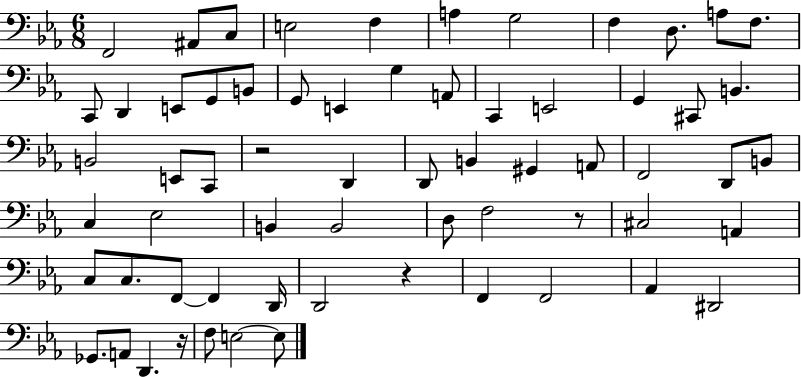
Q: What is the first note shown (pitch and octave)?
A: F2